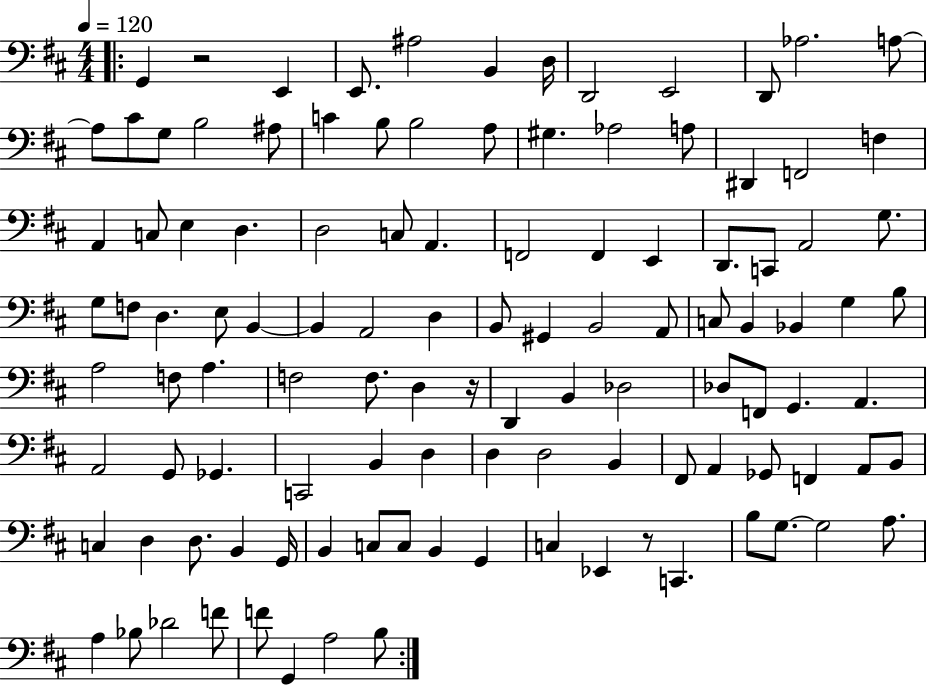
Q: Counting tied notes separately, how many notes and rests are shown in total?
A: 113